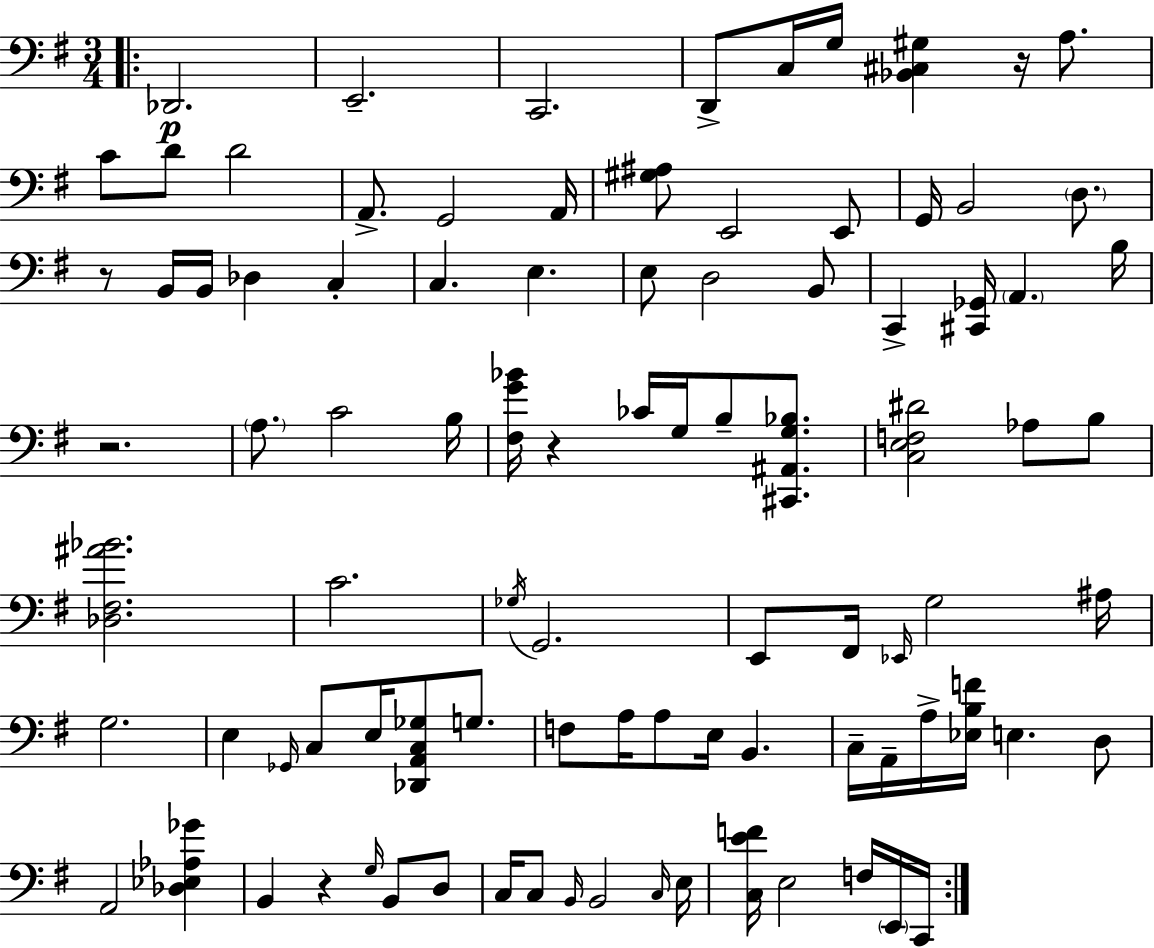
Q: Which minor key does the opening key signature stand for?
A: E minor